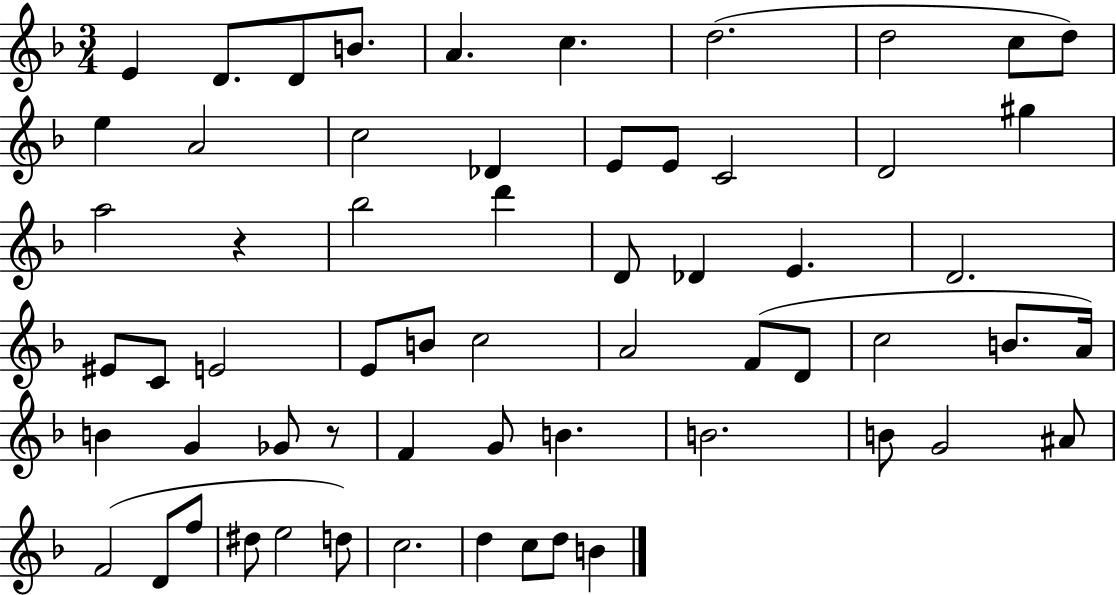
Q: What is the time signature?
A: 3/4